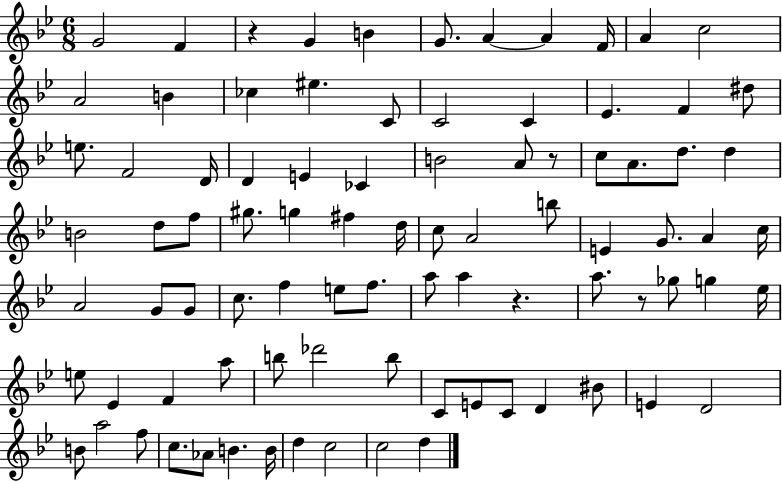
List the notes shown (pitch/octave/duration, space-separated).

G4/h F4/q R/q G4/q B4/q G4/e. A4/q A4/q F4/s A4/q C5/h A4/h B4/q Cb5/q E#5/q. C4/e C4/h C4/q Eb4/q. F4/q D#5/e E5/e. F4/h D4/s D4/q E4/q Cb4/q B4/h A4/e R/e C5/e A4/e. D5/e. D5/q B4/h D5/e F5/e G#5/e. G5/q F#5/q D5/s C5/e A4/h B5/e E4/q G4/e. A4/q C5/s A4/h G4/e G4/e C5/e. F5/q E5/e F5/e. A5/e A5/q R/q. A5/e. R/e Gb5/e G5/q Eb5/s E5/e Eb4/q F4/q A5/e B5/e Db6/h B5/e C4/e E4/e C4/e D4/q B#4/e E4/q D4/h B4/e A5/h F5/e C5/e. Ab4/e B4/q. B4/s D5/q C5/h C5/h D5/q